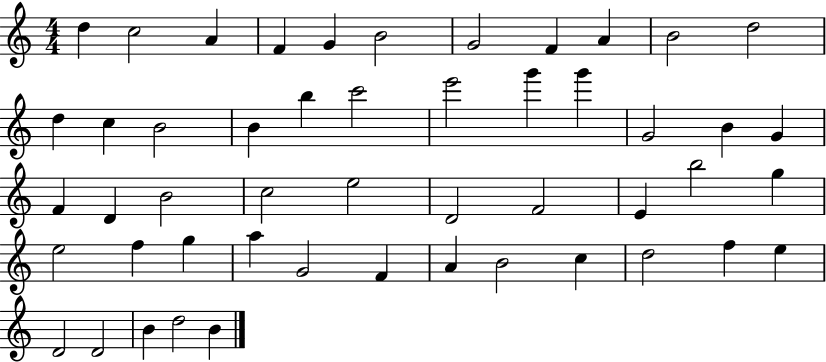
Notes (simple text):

D5/q C5/h A4/q F4/q G4/q B4/h G4/h F4/q A4/q B4/h D5/h D5/q C5/q B4/h B4/q B5/q C6/h E6/h G6/q G6/q G4/h B4/q G4/q F4/q D4/q B4/h C5/h E5/h D4/h F4/h E4/q B5/h G5/q E5/h F5/q G5/q A5/q G4/h F4/q A4/q B4/h C5/q D5/h F5/q E5/q D4/h D4/h B4/q D5/h B4/q